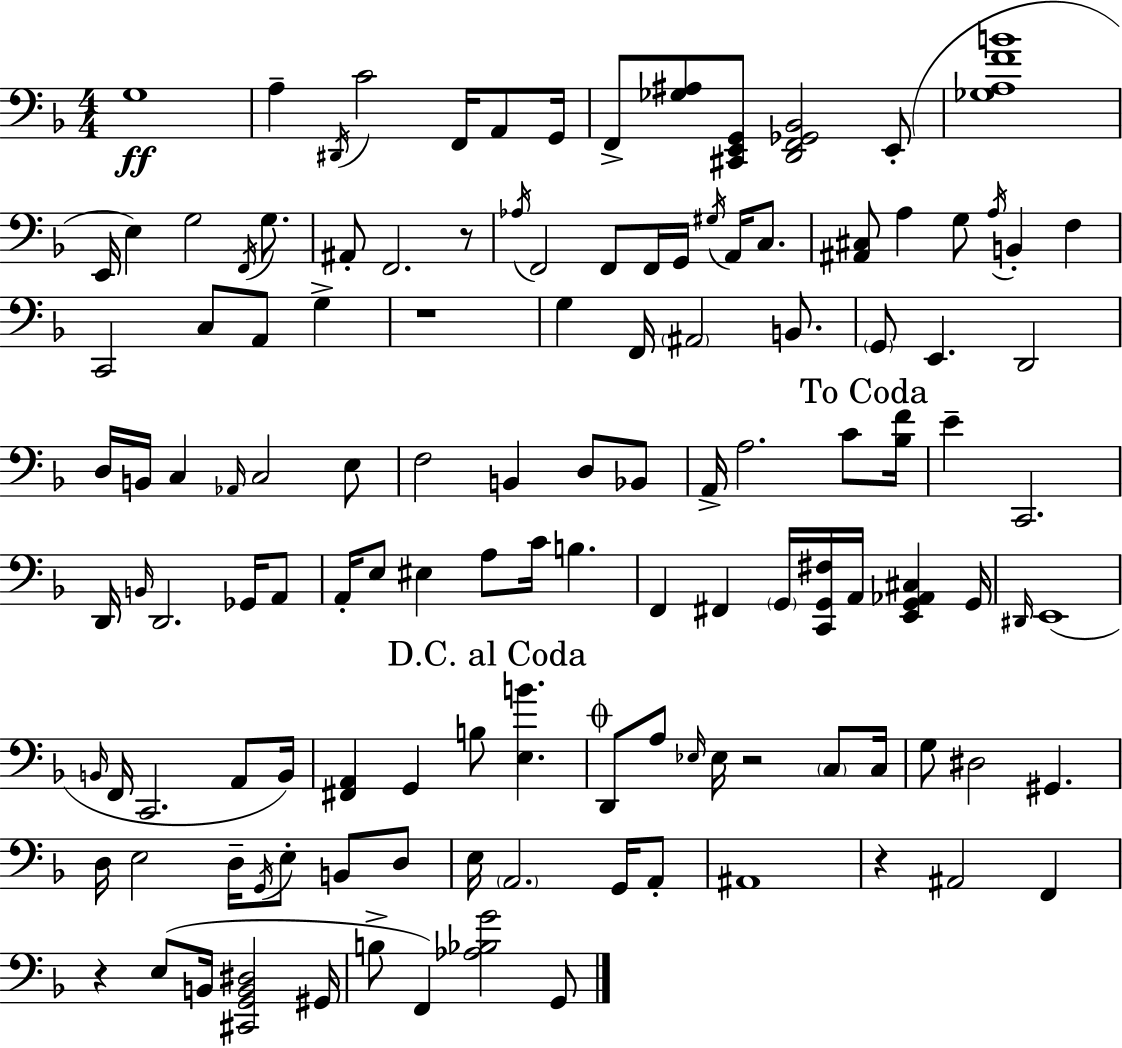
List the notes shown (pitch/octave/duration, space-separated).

G3/w A3/q {D#2/s} C4/h F2/s A2/e G2/s F2/e [Gb3,A#3]/e [C#2,E2,G2]/e [D2,F2,Gb2,Bb2]/h E2/e [Gb3,A3,F4,B4]/w E2/s E3/q G3/h {F2/s} G3/e. A#2/e F2/h. R/e {Ab3/s} F2/h F2/e F2/s G2/s {G#3/s} A2/s C3/e. [A#2,C#3]/e A3/q G3/e {A3/s} B2/q F3/q C2/h C3/e A2/e G3/q R/w G3/q F2/s A#2/h B2/e. G2/e E2/q. D2/h D3/s B2/s C3/q {Ab2/s} C3/h E3/e F3/h B2/q D3/e Bb2/e A2/s A3/h. C4/e [Bb3,F4]/s E4/q C2/h. D2/s {B2/s} D2/h. Gb2/s A2/e A2/s E3/e E#3/q A3/e C4/s B3/q. F2/q F#2/q G2/s [C2,G2,F#3]/s A2/s [E2,G2,Ab2,C#3]/q G2/s {D#2/s} E2/w {B2/s} F2/s C2/h. A2/e B2/s [F#2,A2]/q G2/q B3/e [E3,B4]/q. D2/e A3/e {Eb3/s} Eb3/s R/h C3/e C3/s G3/e D#3/h G#2/q. D3/s E3/h D3/s {G2/s} E3/e B2/e D3/e E3/s A2/h. G2/s A2/e A#2/w R/q A#2/h F2/q R/q E3/e B2/s [C#2,G2,B2,D#3]/h G#2/s B3/e F2/q [Ab3,Bb3,G4]/h G2/e